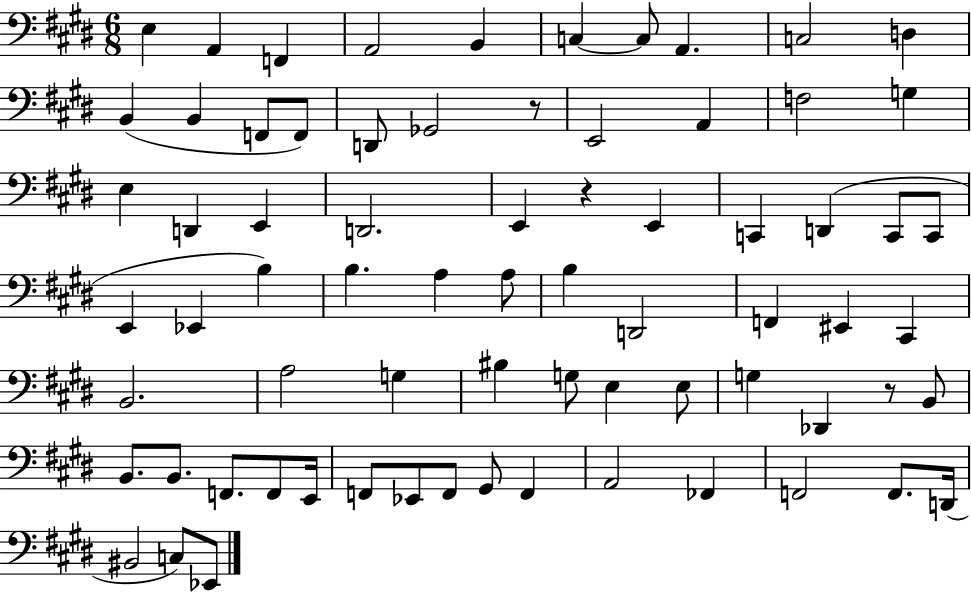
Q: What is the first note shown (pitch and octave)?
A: E3